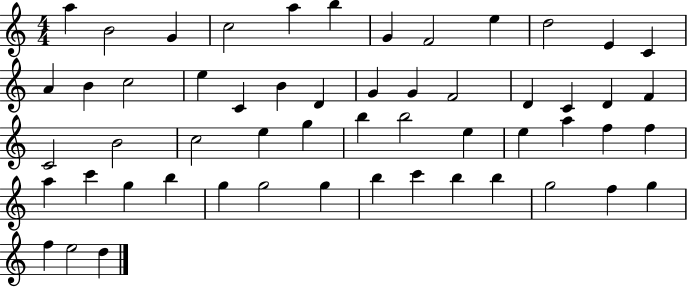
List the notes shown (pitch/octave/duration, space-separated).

A5/q B4/h G4/q C5/h A5/q B5/q G4/q F4/h E5/q D5/h E4/q C4/q A4/q B4/q C5/h E5/q C4/q B4/q D4/q G4/q G4/q F4/h D4/q C4/q D4/q F4/q C4/h B4/h C5/h E5/q G5/q B5/q B5/h E5/q E5/q A5/q F5/q F5/q A5/q C6/q G5/q B5/q G5/q G5/h G5/q B5/q C6/q B5/q B5/q G5/h F5/q G5/q F5/q E5/h D5/q